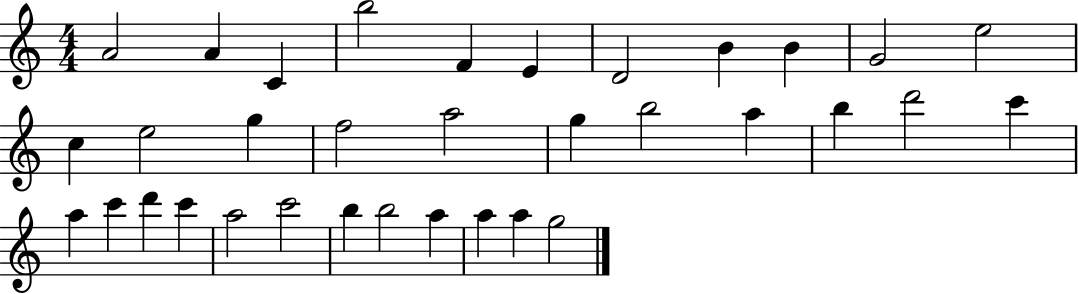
{
  \clef treble
  \numericTimeSignature
  \time 4/4
  \key c \major
  a'2 a'4 c'4 | b''2 f'4 e'4 | d'2 b'4 b'4 | g'2 e''2 | \break c''4 e''2 g''4 | f''2 a''2 | g''4 b''2 a''4 | b''4 d'''2 c'''4 | \break a''4 c'''4 d'''4 c'''4 | a''2 c'''2 | b''4 b''2 a''4 | a''4 a''4 g''2 | \break \bar "|."
}